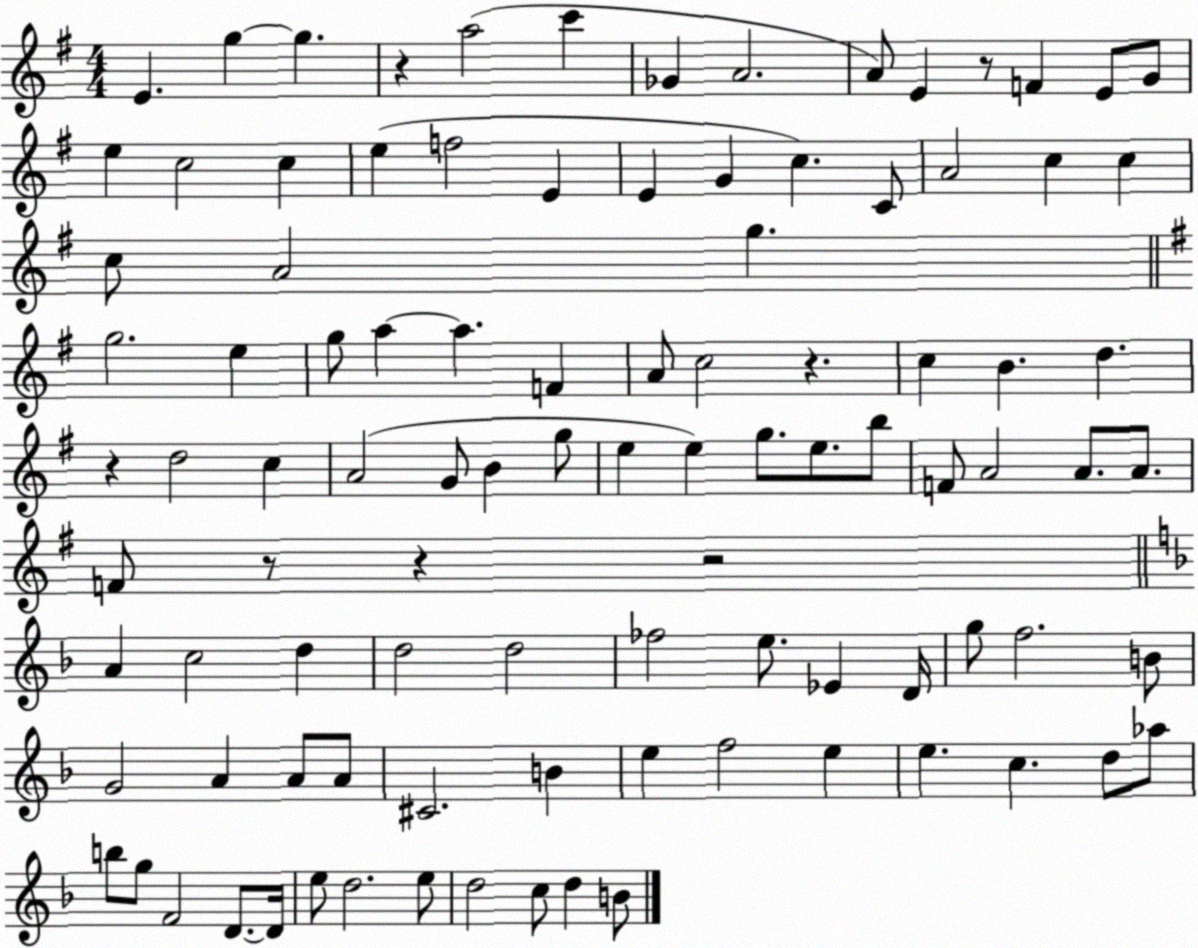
X:1
T:
M:4/4
L:1/8
K:G
E3 g2- g3 | z2 (a4 c'2 | _G2 A6 | A) E2 z =F2 E G |
e2 c4 c2 | (e2 =f4 E2 | E2 G2 c3) C | A4 c2 c2 |
c A4 g3 ||
K:Em
g6 e2 | g a2- a3 =F2 | A c4 z3 | c2 B3 d3 |
z2 d4 c2 | (A4 G B2 g | e2 e2) g3/2 e3/2 b | =F A4 A3/2 A3/2 |
=F z z2 z4 ||
K:F
A2 c4 d2 | d4 d4 | _f4 e3/2 _E2 D/2 | g f6 =B |
G4 A2 A A | ^C6 =B2 | e2 f4 e2 | e3 c3 d _a |
=b g F4 D3/2- D/2 | e d6 e | d4 c d2 =B |]